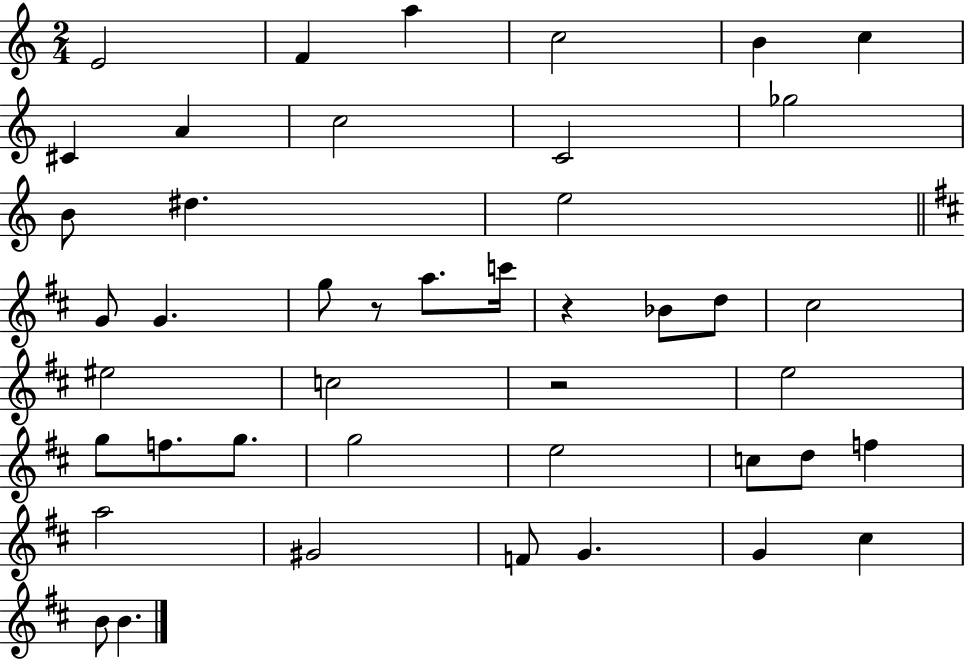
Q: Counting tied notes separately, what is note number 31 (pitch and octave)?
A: C5